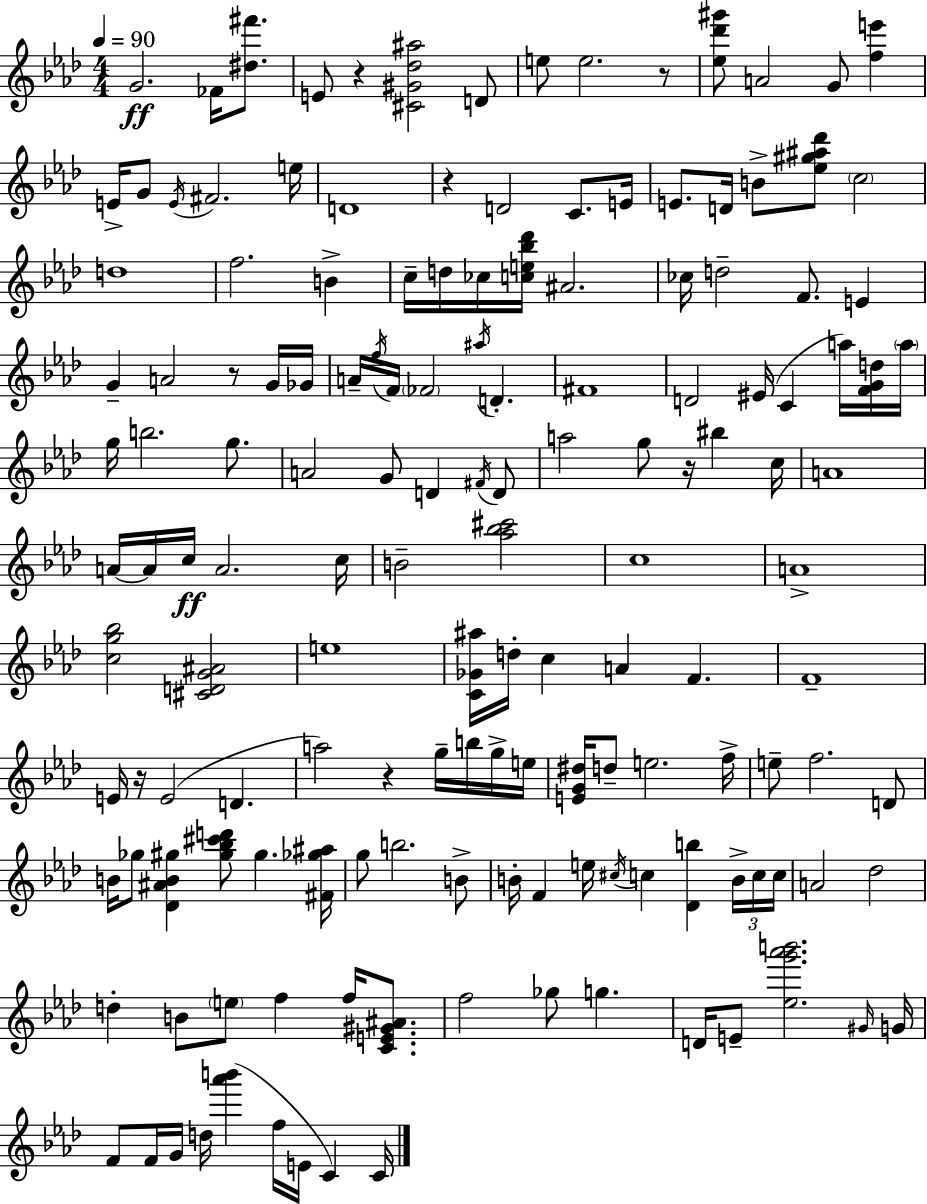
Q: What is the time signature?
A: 4/4